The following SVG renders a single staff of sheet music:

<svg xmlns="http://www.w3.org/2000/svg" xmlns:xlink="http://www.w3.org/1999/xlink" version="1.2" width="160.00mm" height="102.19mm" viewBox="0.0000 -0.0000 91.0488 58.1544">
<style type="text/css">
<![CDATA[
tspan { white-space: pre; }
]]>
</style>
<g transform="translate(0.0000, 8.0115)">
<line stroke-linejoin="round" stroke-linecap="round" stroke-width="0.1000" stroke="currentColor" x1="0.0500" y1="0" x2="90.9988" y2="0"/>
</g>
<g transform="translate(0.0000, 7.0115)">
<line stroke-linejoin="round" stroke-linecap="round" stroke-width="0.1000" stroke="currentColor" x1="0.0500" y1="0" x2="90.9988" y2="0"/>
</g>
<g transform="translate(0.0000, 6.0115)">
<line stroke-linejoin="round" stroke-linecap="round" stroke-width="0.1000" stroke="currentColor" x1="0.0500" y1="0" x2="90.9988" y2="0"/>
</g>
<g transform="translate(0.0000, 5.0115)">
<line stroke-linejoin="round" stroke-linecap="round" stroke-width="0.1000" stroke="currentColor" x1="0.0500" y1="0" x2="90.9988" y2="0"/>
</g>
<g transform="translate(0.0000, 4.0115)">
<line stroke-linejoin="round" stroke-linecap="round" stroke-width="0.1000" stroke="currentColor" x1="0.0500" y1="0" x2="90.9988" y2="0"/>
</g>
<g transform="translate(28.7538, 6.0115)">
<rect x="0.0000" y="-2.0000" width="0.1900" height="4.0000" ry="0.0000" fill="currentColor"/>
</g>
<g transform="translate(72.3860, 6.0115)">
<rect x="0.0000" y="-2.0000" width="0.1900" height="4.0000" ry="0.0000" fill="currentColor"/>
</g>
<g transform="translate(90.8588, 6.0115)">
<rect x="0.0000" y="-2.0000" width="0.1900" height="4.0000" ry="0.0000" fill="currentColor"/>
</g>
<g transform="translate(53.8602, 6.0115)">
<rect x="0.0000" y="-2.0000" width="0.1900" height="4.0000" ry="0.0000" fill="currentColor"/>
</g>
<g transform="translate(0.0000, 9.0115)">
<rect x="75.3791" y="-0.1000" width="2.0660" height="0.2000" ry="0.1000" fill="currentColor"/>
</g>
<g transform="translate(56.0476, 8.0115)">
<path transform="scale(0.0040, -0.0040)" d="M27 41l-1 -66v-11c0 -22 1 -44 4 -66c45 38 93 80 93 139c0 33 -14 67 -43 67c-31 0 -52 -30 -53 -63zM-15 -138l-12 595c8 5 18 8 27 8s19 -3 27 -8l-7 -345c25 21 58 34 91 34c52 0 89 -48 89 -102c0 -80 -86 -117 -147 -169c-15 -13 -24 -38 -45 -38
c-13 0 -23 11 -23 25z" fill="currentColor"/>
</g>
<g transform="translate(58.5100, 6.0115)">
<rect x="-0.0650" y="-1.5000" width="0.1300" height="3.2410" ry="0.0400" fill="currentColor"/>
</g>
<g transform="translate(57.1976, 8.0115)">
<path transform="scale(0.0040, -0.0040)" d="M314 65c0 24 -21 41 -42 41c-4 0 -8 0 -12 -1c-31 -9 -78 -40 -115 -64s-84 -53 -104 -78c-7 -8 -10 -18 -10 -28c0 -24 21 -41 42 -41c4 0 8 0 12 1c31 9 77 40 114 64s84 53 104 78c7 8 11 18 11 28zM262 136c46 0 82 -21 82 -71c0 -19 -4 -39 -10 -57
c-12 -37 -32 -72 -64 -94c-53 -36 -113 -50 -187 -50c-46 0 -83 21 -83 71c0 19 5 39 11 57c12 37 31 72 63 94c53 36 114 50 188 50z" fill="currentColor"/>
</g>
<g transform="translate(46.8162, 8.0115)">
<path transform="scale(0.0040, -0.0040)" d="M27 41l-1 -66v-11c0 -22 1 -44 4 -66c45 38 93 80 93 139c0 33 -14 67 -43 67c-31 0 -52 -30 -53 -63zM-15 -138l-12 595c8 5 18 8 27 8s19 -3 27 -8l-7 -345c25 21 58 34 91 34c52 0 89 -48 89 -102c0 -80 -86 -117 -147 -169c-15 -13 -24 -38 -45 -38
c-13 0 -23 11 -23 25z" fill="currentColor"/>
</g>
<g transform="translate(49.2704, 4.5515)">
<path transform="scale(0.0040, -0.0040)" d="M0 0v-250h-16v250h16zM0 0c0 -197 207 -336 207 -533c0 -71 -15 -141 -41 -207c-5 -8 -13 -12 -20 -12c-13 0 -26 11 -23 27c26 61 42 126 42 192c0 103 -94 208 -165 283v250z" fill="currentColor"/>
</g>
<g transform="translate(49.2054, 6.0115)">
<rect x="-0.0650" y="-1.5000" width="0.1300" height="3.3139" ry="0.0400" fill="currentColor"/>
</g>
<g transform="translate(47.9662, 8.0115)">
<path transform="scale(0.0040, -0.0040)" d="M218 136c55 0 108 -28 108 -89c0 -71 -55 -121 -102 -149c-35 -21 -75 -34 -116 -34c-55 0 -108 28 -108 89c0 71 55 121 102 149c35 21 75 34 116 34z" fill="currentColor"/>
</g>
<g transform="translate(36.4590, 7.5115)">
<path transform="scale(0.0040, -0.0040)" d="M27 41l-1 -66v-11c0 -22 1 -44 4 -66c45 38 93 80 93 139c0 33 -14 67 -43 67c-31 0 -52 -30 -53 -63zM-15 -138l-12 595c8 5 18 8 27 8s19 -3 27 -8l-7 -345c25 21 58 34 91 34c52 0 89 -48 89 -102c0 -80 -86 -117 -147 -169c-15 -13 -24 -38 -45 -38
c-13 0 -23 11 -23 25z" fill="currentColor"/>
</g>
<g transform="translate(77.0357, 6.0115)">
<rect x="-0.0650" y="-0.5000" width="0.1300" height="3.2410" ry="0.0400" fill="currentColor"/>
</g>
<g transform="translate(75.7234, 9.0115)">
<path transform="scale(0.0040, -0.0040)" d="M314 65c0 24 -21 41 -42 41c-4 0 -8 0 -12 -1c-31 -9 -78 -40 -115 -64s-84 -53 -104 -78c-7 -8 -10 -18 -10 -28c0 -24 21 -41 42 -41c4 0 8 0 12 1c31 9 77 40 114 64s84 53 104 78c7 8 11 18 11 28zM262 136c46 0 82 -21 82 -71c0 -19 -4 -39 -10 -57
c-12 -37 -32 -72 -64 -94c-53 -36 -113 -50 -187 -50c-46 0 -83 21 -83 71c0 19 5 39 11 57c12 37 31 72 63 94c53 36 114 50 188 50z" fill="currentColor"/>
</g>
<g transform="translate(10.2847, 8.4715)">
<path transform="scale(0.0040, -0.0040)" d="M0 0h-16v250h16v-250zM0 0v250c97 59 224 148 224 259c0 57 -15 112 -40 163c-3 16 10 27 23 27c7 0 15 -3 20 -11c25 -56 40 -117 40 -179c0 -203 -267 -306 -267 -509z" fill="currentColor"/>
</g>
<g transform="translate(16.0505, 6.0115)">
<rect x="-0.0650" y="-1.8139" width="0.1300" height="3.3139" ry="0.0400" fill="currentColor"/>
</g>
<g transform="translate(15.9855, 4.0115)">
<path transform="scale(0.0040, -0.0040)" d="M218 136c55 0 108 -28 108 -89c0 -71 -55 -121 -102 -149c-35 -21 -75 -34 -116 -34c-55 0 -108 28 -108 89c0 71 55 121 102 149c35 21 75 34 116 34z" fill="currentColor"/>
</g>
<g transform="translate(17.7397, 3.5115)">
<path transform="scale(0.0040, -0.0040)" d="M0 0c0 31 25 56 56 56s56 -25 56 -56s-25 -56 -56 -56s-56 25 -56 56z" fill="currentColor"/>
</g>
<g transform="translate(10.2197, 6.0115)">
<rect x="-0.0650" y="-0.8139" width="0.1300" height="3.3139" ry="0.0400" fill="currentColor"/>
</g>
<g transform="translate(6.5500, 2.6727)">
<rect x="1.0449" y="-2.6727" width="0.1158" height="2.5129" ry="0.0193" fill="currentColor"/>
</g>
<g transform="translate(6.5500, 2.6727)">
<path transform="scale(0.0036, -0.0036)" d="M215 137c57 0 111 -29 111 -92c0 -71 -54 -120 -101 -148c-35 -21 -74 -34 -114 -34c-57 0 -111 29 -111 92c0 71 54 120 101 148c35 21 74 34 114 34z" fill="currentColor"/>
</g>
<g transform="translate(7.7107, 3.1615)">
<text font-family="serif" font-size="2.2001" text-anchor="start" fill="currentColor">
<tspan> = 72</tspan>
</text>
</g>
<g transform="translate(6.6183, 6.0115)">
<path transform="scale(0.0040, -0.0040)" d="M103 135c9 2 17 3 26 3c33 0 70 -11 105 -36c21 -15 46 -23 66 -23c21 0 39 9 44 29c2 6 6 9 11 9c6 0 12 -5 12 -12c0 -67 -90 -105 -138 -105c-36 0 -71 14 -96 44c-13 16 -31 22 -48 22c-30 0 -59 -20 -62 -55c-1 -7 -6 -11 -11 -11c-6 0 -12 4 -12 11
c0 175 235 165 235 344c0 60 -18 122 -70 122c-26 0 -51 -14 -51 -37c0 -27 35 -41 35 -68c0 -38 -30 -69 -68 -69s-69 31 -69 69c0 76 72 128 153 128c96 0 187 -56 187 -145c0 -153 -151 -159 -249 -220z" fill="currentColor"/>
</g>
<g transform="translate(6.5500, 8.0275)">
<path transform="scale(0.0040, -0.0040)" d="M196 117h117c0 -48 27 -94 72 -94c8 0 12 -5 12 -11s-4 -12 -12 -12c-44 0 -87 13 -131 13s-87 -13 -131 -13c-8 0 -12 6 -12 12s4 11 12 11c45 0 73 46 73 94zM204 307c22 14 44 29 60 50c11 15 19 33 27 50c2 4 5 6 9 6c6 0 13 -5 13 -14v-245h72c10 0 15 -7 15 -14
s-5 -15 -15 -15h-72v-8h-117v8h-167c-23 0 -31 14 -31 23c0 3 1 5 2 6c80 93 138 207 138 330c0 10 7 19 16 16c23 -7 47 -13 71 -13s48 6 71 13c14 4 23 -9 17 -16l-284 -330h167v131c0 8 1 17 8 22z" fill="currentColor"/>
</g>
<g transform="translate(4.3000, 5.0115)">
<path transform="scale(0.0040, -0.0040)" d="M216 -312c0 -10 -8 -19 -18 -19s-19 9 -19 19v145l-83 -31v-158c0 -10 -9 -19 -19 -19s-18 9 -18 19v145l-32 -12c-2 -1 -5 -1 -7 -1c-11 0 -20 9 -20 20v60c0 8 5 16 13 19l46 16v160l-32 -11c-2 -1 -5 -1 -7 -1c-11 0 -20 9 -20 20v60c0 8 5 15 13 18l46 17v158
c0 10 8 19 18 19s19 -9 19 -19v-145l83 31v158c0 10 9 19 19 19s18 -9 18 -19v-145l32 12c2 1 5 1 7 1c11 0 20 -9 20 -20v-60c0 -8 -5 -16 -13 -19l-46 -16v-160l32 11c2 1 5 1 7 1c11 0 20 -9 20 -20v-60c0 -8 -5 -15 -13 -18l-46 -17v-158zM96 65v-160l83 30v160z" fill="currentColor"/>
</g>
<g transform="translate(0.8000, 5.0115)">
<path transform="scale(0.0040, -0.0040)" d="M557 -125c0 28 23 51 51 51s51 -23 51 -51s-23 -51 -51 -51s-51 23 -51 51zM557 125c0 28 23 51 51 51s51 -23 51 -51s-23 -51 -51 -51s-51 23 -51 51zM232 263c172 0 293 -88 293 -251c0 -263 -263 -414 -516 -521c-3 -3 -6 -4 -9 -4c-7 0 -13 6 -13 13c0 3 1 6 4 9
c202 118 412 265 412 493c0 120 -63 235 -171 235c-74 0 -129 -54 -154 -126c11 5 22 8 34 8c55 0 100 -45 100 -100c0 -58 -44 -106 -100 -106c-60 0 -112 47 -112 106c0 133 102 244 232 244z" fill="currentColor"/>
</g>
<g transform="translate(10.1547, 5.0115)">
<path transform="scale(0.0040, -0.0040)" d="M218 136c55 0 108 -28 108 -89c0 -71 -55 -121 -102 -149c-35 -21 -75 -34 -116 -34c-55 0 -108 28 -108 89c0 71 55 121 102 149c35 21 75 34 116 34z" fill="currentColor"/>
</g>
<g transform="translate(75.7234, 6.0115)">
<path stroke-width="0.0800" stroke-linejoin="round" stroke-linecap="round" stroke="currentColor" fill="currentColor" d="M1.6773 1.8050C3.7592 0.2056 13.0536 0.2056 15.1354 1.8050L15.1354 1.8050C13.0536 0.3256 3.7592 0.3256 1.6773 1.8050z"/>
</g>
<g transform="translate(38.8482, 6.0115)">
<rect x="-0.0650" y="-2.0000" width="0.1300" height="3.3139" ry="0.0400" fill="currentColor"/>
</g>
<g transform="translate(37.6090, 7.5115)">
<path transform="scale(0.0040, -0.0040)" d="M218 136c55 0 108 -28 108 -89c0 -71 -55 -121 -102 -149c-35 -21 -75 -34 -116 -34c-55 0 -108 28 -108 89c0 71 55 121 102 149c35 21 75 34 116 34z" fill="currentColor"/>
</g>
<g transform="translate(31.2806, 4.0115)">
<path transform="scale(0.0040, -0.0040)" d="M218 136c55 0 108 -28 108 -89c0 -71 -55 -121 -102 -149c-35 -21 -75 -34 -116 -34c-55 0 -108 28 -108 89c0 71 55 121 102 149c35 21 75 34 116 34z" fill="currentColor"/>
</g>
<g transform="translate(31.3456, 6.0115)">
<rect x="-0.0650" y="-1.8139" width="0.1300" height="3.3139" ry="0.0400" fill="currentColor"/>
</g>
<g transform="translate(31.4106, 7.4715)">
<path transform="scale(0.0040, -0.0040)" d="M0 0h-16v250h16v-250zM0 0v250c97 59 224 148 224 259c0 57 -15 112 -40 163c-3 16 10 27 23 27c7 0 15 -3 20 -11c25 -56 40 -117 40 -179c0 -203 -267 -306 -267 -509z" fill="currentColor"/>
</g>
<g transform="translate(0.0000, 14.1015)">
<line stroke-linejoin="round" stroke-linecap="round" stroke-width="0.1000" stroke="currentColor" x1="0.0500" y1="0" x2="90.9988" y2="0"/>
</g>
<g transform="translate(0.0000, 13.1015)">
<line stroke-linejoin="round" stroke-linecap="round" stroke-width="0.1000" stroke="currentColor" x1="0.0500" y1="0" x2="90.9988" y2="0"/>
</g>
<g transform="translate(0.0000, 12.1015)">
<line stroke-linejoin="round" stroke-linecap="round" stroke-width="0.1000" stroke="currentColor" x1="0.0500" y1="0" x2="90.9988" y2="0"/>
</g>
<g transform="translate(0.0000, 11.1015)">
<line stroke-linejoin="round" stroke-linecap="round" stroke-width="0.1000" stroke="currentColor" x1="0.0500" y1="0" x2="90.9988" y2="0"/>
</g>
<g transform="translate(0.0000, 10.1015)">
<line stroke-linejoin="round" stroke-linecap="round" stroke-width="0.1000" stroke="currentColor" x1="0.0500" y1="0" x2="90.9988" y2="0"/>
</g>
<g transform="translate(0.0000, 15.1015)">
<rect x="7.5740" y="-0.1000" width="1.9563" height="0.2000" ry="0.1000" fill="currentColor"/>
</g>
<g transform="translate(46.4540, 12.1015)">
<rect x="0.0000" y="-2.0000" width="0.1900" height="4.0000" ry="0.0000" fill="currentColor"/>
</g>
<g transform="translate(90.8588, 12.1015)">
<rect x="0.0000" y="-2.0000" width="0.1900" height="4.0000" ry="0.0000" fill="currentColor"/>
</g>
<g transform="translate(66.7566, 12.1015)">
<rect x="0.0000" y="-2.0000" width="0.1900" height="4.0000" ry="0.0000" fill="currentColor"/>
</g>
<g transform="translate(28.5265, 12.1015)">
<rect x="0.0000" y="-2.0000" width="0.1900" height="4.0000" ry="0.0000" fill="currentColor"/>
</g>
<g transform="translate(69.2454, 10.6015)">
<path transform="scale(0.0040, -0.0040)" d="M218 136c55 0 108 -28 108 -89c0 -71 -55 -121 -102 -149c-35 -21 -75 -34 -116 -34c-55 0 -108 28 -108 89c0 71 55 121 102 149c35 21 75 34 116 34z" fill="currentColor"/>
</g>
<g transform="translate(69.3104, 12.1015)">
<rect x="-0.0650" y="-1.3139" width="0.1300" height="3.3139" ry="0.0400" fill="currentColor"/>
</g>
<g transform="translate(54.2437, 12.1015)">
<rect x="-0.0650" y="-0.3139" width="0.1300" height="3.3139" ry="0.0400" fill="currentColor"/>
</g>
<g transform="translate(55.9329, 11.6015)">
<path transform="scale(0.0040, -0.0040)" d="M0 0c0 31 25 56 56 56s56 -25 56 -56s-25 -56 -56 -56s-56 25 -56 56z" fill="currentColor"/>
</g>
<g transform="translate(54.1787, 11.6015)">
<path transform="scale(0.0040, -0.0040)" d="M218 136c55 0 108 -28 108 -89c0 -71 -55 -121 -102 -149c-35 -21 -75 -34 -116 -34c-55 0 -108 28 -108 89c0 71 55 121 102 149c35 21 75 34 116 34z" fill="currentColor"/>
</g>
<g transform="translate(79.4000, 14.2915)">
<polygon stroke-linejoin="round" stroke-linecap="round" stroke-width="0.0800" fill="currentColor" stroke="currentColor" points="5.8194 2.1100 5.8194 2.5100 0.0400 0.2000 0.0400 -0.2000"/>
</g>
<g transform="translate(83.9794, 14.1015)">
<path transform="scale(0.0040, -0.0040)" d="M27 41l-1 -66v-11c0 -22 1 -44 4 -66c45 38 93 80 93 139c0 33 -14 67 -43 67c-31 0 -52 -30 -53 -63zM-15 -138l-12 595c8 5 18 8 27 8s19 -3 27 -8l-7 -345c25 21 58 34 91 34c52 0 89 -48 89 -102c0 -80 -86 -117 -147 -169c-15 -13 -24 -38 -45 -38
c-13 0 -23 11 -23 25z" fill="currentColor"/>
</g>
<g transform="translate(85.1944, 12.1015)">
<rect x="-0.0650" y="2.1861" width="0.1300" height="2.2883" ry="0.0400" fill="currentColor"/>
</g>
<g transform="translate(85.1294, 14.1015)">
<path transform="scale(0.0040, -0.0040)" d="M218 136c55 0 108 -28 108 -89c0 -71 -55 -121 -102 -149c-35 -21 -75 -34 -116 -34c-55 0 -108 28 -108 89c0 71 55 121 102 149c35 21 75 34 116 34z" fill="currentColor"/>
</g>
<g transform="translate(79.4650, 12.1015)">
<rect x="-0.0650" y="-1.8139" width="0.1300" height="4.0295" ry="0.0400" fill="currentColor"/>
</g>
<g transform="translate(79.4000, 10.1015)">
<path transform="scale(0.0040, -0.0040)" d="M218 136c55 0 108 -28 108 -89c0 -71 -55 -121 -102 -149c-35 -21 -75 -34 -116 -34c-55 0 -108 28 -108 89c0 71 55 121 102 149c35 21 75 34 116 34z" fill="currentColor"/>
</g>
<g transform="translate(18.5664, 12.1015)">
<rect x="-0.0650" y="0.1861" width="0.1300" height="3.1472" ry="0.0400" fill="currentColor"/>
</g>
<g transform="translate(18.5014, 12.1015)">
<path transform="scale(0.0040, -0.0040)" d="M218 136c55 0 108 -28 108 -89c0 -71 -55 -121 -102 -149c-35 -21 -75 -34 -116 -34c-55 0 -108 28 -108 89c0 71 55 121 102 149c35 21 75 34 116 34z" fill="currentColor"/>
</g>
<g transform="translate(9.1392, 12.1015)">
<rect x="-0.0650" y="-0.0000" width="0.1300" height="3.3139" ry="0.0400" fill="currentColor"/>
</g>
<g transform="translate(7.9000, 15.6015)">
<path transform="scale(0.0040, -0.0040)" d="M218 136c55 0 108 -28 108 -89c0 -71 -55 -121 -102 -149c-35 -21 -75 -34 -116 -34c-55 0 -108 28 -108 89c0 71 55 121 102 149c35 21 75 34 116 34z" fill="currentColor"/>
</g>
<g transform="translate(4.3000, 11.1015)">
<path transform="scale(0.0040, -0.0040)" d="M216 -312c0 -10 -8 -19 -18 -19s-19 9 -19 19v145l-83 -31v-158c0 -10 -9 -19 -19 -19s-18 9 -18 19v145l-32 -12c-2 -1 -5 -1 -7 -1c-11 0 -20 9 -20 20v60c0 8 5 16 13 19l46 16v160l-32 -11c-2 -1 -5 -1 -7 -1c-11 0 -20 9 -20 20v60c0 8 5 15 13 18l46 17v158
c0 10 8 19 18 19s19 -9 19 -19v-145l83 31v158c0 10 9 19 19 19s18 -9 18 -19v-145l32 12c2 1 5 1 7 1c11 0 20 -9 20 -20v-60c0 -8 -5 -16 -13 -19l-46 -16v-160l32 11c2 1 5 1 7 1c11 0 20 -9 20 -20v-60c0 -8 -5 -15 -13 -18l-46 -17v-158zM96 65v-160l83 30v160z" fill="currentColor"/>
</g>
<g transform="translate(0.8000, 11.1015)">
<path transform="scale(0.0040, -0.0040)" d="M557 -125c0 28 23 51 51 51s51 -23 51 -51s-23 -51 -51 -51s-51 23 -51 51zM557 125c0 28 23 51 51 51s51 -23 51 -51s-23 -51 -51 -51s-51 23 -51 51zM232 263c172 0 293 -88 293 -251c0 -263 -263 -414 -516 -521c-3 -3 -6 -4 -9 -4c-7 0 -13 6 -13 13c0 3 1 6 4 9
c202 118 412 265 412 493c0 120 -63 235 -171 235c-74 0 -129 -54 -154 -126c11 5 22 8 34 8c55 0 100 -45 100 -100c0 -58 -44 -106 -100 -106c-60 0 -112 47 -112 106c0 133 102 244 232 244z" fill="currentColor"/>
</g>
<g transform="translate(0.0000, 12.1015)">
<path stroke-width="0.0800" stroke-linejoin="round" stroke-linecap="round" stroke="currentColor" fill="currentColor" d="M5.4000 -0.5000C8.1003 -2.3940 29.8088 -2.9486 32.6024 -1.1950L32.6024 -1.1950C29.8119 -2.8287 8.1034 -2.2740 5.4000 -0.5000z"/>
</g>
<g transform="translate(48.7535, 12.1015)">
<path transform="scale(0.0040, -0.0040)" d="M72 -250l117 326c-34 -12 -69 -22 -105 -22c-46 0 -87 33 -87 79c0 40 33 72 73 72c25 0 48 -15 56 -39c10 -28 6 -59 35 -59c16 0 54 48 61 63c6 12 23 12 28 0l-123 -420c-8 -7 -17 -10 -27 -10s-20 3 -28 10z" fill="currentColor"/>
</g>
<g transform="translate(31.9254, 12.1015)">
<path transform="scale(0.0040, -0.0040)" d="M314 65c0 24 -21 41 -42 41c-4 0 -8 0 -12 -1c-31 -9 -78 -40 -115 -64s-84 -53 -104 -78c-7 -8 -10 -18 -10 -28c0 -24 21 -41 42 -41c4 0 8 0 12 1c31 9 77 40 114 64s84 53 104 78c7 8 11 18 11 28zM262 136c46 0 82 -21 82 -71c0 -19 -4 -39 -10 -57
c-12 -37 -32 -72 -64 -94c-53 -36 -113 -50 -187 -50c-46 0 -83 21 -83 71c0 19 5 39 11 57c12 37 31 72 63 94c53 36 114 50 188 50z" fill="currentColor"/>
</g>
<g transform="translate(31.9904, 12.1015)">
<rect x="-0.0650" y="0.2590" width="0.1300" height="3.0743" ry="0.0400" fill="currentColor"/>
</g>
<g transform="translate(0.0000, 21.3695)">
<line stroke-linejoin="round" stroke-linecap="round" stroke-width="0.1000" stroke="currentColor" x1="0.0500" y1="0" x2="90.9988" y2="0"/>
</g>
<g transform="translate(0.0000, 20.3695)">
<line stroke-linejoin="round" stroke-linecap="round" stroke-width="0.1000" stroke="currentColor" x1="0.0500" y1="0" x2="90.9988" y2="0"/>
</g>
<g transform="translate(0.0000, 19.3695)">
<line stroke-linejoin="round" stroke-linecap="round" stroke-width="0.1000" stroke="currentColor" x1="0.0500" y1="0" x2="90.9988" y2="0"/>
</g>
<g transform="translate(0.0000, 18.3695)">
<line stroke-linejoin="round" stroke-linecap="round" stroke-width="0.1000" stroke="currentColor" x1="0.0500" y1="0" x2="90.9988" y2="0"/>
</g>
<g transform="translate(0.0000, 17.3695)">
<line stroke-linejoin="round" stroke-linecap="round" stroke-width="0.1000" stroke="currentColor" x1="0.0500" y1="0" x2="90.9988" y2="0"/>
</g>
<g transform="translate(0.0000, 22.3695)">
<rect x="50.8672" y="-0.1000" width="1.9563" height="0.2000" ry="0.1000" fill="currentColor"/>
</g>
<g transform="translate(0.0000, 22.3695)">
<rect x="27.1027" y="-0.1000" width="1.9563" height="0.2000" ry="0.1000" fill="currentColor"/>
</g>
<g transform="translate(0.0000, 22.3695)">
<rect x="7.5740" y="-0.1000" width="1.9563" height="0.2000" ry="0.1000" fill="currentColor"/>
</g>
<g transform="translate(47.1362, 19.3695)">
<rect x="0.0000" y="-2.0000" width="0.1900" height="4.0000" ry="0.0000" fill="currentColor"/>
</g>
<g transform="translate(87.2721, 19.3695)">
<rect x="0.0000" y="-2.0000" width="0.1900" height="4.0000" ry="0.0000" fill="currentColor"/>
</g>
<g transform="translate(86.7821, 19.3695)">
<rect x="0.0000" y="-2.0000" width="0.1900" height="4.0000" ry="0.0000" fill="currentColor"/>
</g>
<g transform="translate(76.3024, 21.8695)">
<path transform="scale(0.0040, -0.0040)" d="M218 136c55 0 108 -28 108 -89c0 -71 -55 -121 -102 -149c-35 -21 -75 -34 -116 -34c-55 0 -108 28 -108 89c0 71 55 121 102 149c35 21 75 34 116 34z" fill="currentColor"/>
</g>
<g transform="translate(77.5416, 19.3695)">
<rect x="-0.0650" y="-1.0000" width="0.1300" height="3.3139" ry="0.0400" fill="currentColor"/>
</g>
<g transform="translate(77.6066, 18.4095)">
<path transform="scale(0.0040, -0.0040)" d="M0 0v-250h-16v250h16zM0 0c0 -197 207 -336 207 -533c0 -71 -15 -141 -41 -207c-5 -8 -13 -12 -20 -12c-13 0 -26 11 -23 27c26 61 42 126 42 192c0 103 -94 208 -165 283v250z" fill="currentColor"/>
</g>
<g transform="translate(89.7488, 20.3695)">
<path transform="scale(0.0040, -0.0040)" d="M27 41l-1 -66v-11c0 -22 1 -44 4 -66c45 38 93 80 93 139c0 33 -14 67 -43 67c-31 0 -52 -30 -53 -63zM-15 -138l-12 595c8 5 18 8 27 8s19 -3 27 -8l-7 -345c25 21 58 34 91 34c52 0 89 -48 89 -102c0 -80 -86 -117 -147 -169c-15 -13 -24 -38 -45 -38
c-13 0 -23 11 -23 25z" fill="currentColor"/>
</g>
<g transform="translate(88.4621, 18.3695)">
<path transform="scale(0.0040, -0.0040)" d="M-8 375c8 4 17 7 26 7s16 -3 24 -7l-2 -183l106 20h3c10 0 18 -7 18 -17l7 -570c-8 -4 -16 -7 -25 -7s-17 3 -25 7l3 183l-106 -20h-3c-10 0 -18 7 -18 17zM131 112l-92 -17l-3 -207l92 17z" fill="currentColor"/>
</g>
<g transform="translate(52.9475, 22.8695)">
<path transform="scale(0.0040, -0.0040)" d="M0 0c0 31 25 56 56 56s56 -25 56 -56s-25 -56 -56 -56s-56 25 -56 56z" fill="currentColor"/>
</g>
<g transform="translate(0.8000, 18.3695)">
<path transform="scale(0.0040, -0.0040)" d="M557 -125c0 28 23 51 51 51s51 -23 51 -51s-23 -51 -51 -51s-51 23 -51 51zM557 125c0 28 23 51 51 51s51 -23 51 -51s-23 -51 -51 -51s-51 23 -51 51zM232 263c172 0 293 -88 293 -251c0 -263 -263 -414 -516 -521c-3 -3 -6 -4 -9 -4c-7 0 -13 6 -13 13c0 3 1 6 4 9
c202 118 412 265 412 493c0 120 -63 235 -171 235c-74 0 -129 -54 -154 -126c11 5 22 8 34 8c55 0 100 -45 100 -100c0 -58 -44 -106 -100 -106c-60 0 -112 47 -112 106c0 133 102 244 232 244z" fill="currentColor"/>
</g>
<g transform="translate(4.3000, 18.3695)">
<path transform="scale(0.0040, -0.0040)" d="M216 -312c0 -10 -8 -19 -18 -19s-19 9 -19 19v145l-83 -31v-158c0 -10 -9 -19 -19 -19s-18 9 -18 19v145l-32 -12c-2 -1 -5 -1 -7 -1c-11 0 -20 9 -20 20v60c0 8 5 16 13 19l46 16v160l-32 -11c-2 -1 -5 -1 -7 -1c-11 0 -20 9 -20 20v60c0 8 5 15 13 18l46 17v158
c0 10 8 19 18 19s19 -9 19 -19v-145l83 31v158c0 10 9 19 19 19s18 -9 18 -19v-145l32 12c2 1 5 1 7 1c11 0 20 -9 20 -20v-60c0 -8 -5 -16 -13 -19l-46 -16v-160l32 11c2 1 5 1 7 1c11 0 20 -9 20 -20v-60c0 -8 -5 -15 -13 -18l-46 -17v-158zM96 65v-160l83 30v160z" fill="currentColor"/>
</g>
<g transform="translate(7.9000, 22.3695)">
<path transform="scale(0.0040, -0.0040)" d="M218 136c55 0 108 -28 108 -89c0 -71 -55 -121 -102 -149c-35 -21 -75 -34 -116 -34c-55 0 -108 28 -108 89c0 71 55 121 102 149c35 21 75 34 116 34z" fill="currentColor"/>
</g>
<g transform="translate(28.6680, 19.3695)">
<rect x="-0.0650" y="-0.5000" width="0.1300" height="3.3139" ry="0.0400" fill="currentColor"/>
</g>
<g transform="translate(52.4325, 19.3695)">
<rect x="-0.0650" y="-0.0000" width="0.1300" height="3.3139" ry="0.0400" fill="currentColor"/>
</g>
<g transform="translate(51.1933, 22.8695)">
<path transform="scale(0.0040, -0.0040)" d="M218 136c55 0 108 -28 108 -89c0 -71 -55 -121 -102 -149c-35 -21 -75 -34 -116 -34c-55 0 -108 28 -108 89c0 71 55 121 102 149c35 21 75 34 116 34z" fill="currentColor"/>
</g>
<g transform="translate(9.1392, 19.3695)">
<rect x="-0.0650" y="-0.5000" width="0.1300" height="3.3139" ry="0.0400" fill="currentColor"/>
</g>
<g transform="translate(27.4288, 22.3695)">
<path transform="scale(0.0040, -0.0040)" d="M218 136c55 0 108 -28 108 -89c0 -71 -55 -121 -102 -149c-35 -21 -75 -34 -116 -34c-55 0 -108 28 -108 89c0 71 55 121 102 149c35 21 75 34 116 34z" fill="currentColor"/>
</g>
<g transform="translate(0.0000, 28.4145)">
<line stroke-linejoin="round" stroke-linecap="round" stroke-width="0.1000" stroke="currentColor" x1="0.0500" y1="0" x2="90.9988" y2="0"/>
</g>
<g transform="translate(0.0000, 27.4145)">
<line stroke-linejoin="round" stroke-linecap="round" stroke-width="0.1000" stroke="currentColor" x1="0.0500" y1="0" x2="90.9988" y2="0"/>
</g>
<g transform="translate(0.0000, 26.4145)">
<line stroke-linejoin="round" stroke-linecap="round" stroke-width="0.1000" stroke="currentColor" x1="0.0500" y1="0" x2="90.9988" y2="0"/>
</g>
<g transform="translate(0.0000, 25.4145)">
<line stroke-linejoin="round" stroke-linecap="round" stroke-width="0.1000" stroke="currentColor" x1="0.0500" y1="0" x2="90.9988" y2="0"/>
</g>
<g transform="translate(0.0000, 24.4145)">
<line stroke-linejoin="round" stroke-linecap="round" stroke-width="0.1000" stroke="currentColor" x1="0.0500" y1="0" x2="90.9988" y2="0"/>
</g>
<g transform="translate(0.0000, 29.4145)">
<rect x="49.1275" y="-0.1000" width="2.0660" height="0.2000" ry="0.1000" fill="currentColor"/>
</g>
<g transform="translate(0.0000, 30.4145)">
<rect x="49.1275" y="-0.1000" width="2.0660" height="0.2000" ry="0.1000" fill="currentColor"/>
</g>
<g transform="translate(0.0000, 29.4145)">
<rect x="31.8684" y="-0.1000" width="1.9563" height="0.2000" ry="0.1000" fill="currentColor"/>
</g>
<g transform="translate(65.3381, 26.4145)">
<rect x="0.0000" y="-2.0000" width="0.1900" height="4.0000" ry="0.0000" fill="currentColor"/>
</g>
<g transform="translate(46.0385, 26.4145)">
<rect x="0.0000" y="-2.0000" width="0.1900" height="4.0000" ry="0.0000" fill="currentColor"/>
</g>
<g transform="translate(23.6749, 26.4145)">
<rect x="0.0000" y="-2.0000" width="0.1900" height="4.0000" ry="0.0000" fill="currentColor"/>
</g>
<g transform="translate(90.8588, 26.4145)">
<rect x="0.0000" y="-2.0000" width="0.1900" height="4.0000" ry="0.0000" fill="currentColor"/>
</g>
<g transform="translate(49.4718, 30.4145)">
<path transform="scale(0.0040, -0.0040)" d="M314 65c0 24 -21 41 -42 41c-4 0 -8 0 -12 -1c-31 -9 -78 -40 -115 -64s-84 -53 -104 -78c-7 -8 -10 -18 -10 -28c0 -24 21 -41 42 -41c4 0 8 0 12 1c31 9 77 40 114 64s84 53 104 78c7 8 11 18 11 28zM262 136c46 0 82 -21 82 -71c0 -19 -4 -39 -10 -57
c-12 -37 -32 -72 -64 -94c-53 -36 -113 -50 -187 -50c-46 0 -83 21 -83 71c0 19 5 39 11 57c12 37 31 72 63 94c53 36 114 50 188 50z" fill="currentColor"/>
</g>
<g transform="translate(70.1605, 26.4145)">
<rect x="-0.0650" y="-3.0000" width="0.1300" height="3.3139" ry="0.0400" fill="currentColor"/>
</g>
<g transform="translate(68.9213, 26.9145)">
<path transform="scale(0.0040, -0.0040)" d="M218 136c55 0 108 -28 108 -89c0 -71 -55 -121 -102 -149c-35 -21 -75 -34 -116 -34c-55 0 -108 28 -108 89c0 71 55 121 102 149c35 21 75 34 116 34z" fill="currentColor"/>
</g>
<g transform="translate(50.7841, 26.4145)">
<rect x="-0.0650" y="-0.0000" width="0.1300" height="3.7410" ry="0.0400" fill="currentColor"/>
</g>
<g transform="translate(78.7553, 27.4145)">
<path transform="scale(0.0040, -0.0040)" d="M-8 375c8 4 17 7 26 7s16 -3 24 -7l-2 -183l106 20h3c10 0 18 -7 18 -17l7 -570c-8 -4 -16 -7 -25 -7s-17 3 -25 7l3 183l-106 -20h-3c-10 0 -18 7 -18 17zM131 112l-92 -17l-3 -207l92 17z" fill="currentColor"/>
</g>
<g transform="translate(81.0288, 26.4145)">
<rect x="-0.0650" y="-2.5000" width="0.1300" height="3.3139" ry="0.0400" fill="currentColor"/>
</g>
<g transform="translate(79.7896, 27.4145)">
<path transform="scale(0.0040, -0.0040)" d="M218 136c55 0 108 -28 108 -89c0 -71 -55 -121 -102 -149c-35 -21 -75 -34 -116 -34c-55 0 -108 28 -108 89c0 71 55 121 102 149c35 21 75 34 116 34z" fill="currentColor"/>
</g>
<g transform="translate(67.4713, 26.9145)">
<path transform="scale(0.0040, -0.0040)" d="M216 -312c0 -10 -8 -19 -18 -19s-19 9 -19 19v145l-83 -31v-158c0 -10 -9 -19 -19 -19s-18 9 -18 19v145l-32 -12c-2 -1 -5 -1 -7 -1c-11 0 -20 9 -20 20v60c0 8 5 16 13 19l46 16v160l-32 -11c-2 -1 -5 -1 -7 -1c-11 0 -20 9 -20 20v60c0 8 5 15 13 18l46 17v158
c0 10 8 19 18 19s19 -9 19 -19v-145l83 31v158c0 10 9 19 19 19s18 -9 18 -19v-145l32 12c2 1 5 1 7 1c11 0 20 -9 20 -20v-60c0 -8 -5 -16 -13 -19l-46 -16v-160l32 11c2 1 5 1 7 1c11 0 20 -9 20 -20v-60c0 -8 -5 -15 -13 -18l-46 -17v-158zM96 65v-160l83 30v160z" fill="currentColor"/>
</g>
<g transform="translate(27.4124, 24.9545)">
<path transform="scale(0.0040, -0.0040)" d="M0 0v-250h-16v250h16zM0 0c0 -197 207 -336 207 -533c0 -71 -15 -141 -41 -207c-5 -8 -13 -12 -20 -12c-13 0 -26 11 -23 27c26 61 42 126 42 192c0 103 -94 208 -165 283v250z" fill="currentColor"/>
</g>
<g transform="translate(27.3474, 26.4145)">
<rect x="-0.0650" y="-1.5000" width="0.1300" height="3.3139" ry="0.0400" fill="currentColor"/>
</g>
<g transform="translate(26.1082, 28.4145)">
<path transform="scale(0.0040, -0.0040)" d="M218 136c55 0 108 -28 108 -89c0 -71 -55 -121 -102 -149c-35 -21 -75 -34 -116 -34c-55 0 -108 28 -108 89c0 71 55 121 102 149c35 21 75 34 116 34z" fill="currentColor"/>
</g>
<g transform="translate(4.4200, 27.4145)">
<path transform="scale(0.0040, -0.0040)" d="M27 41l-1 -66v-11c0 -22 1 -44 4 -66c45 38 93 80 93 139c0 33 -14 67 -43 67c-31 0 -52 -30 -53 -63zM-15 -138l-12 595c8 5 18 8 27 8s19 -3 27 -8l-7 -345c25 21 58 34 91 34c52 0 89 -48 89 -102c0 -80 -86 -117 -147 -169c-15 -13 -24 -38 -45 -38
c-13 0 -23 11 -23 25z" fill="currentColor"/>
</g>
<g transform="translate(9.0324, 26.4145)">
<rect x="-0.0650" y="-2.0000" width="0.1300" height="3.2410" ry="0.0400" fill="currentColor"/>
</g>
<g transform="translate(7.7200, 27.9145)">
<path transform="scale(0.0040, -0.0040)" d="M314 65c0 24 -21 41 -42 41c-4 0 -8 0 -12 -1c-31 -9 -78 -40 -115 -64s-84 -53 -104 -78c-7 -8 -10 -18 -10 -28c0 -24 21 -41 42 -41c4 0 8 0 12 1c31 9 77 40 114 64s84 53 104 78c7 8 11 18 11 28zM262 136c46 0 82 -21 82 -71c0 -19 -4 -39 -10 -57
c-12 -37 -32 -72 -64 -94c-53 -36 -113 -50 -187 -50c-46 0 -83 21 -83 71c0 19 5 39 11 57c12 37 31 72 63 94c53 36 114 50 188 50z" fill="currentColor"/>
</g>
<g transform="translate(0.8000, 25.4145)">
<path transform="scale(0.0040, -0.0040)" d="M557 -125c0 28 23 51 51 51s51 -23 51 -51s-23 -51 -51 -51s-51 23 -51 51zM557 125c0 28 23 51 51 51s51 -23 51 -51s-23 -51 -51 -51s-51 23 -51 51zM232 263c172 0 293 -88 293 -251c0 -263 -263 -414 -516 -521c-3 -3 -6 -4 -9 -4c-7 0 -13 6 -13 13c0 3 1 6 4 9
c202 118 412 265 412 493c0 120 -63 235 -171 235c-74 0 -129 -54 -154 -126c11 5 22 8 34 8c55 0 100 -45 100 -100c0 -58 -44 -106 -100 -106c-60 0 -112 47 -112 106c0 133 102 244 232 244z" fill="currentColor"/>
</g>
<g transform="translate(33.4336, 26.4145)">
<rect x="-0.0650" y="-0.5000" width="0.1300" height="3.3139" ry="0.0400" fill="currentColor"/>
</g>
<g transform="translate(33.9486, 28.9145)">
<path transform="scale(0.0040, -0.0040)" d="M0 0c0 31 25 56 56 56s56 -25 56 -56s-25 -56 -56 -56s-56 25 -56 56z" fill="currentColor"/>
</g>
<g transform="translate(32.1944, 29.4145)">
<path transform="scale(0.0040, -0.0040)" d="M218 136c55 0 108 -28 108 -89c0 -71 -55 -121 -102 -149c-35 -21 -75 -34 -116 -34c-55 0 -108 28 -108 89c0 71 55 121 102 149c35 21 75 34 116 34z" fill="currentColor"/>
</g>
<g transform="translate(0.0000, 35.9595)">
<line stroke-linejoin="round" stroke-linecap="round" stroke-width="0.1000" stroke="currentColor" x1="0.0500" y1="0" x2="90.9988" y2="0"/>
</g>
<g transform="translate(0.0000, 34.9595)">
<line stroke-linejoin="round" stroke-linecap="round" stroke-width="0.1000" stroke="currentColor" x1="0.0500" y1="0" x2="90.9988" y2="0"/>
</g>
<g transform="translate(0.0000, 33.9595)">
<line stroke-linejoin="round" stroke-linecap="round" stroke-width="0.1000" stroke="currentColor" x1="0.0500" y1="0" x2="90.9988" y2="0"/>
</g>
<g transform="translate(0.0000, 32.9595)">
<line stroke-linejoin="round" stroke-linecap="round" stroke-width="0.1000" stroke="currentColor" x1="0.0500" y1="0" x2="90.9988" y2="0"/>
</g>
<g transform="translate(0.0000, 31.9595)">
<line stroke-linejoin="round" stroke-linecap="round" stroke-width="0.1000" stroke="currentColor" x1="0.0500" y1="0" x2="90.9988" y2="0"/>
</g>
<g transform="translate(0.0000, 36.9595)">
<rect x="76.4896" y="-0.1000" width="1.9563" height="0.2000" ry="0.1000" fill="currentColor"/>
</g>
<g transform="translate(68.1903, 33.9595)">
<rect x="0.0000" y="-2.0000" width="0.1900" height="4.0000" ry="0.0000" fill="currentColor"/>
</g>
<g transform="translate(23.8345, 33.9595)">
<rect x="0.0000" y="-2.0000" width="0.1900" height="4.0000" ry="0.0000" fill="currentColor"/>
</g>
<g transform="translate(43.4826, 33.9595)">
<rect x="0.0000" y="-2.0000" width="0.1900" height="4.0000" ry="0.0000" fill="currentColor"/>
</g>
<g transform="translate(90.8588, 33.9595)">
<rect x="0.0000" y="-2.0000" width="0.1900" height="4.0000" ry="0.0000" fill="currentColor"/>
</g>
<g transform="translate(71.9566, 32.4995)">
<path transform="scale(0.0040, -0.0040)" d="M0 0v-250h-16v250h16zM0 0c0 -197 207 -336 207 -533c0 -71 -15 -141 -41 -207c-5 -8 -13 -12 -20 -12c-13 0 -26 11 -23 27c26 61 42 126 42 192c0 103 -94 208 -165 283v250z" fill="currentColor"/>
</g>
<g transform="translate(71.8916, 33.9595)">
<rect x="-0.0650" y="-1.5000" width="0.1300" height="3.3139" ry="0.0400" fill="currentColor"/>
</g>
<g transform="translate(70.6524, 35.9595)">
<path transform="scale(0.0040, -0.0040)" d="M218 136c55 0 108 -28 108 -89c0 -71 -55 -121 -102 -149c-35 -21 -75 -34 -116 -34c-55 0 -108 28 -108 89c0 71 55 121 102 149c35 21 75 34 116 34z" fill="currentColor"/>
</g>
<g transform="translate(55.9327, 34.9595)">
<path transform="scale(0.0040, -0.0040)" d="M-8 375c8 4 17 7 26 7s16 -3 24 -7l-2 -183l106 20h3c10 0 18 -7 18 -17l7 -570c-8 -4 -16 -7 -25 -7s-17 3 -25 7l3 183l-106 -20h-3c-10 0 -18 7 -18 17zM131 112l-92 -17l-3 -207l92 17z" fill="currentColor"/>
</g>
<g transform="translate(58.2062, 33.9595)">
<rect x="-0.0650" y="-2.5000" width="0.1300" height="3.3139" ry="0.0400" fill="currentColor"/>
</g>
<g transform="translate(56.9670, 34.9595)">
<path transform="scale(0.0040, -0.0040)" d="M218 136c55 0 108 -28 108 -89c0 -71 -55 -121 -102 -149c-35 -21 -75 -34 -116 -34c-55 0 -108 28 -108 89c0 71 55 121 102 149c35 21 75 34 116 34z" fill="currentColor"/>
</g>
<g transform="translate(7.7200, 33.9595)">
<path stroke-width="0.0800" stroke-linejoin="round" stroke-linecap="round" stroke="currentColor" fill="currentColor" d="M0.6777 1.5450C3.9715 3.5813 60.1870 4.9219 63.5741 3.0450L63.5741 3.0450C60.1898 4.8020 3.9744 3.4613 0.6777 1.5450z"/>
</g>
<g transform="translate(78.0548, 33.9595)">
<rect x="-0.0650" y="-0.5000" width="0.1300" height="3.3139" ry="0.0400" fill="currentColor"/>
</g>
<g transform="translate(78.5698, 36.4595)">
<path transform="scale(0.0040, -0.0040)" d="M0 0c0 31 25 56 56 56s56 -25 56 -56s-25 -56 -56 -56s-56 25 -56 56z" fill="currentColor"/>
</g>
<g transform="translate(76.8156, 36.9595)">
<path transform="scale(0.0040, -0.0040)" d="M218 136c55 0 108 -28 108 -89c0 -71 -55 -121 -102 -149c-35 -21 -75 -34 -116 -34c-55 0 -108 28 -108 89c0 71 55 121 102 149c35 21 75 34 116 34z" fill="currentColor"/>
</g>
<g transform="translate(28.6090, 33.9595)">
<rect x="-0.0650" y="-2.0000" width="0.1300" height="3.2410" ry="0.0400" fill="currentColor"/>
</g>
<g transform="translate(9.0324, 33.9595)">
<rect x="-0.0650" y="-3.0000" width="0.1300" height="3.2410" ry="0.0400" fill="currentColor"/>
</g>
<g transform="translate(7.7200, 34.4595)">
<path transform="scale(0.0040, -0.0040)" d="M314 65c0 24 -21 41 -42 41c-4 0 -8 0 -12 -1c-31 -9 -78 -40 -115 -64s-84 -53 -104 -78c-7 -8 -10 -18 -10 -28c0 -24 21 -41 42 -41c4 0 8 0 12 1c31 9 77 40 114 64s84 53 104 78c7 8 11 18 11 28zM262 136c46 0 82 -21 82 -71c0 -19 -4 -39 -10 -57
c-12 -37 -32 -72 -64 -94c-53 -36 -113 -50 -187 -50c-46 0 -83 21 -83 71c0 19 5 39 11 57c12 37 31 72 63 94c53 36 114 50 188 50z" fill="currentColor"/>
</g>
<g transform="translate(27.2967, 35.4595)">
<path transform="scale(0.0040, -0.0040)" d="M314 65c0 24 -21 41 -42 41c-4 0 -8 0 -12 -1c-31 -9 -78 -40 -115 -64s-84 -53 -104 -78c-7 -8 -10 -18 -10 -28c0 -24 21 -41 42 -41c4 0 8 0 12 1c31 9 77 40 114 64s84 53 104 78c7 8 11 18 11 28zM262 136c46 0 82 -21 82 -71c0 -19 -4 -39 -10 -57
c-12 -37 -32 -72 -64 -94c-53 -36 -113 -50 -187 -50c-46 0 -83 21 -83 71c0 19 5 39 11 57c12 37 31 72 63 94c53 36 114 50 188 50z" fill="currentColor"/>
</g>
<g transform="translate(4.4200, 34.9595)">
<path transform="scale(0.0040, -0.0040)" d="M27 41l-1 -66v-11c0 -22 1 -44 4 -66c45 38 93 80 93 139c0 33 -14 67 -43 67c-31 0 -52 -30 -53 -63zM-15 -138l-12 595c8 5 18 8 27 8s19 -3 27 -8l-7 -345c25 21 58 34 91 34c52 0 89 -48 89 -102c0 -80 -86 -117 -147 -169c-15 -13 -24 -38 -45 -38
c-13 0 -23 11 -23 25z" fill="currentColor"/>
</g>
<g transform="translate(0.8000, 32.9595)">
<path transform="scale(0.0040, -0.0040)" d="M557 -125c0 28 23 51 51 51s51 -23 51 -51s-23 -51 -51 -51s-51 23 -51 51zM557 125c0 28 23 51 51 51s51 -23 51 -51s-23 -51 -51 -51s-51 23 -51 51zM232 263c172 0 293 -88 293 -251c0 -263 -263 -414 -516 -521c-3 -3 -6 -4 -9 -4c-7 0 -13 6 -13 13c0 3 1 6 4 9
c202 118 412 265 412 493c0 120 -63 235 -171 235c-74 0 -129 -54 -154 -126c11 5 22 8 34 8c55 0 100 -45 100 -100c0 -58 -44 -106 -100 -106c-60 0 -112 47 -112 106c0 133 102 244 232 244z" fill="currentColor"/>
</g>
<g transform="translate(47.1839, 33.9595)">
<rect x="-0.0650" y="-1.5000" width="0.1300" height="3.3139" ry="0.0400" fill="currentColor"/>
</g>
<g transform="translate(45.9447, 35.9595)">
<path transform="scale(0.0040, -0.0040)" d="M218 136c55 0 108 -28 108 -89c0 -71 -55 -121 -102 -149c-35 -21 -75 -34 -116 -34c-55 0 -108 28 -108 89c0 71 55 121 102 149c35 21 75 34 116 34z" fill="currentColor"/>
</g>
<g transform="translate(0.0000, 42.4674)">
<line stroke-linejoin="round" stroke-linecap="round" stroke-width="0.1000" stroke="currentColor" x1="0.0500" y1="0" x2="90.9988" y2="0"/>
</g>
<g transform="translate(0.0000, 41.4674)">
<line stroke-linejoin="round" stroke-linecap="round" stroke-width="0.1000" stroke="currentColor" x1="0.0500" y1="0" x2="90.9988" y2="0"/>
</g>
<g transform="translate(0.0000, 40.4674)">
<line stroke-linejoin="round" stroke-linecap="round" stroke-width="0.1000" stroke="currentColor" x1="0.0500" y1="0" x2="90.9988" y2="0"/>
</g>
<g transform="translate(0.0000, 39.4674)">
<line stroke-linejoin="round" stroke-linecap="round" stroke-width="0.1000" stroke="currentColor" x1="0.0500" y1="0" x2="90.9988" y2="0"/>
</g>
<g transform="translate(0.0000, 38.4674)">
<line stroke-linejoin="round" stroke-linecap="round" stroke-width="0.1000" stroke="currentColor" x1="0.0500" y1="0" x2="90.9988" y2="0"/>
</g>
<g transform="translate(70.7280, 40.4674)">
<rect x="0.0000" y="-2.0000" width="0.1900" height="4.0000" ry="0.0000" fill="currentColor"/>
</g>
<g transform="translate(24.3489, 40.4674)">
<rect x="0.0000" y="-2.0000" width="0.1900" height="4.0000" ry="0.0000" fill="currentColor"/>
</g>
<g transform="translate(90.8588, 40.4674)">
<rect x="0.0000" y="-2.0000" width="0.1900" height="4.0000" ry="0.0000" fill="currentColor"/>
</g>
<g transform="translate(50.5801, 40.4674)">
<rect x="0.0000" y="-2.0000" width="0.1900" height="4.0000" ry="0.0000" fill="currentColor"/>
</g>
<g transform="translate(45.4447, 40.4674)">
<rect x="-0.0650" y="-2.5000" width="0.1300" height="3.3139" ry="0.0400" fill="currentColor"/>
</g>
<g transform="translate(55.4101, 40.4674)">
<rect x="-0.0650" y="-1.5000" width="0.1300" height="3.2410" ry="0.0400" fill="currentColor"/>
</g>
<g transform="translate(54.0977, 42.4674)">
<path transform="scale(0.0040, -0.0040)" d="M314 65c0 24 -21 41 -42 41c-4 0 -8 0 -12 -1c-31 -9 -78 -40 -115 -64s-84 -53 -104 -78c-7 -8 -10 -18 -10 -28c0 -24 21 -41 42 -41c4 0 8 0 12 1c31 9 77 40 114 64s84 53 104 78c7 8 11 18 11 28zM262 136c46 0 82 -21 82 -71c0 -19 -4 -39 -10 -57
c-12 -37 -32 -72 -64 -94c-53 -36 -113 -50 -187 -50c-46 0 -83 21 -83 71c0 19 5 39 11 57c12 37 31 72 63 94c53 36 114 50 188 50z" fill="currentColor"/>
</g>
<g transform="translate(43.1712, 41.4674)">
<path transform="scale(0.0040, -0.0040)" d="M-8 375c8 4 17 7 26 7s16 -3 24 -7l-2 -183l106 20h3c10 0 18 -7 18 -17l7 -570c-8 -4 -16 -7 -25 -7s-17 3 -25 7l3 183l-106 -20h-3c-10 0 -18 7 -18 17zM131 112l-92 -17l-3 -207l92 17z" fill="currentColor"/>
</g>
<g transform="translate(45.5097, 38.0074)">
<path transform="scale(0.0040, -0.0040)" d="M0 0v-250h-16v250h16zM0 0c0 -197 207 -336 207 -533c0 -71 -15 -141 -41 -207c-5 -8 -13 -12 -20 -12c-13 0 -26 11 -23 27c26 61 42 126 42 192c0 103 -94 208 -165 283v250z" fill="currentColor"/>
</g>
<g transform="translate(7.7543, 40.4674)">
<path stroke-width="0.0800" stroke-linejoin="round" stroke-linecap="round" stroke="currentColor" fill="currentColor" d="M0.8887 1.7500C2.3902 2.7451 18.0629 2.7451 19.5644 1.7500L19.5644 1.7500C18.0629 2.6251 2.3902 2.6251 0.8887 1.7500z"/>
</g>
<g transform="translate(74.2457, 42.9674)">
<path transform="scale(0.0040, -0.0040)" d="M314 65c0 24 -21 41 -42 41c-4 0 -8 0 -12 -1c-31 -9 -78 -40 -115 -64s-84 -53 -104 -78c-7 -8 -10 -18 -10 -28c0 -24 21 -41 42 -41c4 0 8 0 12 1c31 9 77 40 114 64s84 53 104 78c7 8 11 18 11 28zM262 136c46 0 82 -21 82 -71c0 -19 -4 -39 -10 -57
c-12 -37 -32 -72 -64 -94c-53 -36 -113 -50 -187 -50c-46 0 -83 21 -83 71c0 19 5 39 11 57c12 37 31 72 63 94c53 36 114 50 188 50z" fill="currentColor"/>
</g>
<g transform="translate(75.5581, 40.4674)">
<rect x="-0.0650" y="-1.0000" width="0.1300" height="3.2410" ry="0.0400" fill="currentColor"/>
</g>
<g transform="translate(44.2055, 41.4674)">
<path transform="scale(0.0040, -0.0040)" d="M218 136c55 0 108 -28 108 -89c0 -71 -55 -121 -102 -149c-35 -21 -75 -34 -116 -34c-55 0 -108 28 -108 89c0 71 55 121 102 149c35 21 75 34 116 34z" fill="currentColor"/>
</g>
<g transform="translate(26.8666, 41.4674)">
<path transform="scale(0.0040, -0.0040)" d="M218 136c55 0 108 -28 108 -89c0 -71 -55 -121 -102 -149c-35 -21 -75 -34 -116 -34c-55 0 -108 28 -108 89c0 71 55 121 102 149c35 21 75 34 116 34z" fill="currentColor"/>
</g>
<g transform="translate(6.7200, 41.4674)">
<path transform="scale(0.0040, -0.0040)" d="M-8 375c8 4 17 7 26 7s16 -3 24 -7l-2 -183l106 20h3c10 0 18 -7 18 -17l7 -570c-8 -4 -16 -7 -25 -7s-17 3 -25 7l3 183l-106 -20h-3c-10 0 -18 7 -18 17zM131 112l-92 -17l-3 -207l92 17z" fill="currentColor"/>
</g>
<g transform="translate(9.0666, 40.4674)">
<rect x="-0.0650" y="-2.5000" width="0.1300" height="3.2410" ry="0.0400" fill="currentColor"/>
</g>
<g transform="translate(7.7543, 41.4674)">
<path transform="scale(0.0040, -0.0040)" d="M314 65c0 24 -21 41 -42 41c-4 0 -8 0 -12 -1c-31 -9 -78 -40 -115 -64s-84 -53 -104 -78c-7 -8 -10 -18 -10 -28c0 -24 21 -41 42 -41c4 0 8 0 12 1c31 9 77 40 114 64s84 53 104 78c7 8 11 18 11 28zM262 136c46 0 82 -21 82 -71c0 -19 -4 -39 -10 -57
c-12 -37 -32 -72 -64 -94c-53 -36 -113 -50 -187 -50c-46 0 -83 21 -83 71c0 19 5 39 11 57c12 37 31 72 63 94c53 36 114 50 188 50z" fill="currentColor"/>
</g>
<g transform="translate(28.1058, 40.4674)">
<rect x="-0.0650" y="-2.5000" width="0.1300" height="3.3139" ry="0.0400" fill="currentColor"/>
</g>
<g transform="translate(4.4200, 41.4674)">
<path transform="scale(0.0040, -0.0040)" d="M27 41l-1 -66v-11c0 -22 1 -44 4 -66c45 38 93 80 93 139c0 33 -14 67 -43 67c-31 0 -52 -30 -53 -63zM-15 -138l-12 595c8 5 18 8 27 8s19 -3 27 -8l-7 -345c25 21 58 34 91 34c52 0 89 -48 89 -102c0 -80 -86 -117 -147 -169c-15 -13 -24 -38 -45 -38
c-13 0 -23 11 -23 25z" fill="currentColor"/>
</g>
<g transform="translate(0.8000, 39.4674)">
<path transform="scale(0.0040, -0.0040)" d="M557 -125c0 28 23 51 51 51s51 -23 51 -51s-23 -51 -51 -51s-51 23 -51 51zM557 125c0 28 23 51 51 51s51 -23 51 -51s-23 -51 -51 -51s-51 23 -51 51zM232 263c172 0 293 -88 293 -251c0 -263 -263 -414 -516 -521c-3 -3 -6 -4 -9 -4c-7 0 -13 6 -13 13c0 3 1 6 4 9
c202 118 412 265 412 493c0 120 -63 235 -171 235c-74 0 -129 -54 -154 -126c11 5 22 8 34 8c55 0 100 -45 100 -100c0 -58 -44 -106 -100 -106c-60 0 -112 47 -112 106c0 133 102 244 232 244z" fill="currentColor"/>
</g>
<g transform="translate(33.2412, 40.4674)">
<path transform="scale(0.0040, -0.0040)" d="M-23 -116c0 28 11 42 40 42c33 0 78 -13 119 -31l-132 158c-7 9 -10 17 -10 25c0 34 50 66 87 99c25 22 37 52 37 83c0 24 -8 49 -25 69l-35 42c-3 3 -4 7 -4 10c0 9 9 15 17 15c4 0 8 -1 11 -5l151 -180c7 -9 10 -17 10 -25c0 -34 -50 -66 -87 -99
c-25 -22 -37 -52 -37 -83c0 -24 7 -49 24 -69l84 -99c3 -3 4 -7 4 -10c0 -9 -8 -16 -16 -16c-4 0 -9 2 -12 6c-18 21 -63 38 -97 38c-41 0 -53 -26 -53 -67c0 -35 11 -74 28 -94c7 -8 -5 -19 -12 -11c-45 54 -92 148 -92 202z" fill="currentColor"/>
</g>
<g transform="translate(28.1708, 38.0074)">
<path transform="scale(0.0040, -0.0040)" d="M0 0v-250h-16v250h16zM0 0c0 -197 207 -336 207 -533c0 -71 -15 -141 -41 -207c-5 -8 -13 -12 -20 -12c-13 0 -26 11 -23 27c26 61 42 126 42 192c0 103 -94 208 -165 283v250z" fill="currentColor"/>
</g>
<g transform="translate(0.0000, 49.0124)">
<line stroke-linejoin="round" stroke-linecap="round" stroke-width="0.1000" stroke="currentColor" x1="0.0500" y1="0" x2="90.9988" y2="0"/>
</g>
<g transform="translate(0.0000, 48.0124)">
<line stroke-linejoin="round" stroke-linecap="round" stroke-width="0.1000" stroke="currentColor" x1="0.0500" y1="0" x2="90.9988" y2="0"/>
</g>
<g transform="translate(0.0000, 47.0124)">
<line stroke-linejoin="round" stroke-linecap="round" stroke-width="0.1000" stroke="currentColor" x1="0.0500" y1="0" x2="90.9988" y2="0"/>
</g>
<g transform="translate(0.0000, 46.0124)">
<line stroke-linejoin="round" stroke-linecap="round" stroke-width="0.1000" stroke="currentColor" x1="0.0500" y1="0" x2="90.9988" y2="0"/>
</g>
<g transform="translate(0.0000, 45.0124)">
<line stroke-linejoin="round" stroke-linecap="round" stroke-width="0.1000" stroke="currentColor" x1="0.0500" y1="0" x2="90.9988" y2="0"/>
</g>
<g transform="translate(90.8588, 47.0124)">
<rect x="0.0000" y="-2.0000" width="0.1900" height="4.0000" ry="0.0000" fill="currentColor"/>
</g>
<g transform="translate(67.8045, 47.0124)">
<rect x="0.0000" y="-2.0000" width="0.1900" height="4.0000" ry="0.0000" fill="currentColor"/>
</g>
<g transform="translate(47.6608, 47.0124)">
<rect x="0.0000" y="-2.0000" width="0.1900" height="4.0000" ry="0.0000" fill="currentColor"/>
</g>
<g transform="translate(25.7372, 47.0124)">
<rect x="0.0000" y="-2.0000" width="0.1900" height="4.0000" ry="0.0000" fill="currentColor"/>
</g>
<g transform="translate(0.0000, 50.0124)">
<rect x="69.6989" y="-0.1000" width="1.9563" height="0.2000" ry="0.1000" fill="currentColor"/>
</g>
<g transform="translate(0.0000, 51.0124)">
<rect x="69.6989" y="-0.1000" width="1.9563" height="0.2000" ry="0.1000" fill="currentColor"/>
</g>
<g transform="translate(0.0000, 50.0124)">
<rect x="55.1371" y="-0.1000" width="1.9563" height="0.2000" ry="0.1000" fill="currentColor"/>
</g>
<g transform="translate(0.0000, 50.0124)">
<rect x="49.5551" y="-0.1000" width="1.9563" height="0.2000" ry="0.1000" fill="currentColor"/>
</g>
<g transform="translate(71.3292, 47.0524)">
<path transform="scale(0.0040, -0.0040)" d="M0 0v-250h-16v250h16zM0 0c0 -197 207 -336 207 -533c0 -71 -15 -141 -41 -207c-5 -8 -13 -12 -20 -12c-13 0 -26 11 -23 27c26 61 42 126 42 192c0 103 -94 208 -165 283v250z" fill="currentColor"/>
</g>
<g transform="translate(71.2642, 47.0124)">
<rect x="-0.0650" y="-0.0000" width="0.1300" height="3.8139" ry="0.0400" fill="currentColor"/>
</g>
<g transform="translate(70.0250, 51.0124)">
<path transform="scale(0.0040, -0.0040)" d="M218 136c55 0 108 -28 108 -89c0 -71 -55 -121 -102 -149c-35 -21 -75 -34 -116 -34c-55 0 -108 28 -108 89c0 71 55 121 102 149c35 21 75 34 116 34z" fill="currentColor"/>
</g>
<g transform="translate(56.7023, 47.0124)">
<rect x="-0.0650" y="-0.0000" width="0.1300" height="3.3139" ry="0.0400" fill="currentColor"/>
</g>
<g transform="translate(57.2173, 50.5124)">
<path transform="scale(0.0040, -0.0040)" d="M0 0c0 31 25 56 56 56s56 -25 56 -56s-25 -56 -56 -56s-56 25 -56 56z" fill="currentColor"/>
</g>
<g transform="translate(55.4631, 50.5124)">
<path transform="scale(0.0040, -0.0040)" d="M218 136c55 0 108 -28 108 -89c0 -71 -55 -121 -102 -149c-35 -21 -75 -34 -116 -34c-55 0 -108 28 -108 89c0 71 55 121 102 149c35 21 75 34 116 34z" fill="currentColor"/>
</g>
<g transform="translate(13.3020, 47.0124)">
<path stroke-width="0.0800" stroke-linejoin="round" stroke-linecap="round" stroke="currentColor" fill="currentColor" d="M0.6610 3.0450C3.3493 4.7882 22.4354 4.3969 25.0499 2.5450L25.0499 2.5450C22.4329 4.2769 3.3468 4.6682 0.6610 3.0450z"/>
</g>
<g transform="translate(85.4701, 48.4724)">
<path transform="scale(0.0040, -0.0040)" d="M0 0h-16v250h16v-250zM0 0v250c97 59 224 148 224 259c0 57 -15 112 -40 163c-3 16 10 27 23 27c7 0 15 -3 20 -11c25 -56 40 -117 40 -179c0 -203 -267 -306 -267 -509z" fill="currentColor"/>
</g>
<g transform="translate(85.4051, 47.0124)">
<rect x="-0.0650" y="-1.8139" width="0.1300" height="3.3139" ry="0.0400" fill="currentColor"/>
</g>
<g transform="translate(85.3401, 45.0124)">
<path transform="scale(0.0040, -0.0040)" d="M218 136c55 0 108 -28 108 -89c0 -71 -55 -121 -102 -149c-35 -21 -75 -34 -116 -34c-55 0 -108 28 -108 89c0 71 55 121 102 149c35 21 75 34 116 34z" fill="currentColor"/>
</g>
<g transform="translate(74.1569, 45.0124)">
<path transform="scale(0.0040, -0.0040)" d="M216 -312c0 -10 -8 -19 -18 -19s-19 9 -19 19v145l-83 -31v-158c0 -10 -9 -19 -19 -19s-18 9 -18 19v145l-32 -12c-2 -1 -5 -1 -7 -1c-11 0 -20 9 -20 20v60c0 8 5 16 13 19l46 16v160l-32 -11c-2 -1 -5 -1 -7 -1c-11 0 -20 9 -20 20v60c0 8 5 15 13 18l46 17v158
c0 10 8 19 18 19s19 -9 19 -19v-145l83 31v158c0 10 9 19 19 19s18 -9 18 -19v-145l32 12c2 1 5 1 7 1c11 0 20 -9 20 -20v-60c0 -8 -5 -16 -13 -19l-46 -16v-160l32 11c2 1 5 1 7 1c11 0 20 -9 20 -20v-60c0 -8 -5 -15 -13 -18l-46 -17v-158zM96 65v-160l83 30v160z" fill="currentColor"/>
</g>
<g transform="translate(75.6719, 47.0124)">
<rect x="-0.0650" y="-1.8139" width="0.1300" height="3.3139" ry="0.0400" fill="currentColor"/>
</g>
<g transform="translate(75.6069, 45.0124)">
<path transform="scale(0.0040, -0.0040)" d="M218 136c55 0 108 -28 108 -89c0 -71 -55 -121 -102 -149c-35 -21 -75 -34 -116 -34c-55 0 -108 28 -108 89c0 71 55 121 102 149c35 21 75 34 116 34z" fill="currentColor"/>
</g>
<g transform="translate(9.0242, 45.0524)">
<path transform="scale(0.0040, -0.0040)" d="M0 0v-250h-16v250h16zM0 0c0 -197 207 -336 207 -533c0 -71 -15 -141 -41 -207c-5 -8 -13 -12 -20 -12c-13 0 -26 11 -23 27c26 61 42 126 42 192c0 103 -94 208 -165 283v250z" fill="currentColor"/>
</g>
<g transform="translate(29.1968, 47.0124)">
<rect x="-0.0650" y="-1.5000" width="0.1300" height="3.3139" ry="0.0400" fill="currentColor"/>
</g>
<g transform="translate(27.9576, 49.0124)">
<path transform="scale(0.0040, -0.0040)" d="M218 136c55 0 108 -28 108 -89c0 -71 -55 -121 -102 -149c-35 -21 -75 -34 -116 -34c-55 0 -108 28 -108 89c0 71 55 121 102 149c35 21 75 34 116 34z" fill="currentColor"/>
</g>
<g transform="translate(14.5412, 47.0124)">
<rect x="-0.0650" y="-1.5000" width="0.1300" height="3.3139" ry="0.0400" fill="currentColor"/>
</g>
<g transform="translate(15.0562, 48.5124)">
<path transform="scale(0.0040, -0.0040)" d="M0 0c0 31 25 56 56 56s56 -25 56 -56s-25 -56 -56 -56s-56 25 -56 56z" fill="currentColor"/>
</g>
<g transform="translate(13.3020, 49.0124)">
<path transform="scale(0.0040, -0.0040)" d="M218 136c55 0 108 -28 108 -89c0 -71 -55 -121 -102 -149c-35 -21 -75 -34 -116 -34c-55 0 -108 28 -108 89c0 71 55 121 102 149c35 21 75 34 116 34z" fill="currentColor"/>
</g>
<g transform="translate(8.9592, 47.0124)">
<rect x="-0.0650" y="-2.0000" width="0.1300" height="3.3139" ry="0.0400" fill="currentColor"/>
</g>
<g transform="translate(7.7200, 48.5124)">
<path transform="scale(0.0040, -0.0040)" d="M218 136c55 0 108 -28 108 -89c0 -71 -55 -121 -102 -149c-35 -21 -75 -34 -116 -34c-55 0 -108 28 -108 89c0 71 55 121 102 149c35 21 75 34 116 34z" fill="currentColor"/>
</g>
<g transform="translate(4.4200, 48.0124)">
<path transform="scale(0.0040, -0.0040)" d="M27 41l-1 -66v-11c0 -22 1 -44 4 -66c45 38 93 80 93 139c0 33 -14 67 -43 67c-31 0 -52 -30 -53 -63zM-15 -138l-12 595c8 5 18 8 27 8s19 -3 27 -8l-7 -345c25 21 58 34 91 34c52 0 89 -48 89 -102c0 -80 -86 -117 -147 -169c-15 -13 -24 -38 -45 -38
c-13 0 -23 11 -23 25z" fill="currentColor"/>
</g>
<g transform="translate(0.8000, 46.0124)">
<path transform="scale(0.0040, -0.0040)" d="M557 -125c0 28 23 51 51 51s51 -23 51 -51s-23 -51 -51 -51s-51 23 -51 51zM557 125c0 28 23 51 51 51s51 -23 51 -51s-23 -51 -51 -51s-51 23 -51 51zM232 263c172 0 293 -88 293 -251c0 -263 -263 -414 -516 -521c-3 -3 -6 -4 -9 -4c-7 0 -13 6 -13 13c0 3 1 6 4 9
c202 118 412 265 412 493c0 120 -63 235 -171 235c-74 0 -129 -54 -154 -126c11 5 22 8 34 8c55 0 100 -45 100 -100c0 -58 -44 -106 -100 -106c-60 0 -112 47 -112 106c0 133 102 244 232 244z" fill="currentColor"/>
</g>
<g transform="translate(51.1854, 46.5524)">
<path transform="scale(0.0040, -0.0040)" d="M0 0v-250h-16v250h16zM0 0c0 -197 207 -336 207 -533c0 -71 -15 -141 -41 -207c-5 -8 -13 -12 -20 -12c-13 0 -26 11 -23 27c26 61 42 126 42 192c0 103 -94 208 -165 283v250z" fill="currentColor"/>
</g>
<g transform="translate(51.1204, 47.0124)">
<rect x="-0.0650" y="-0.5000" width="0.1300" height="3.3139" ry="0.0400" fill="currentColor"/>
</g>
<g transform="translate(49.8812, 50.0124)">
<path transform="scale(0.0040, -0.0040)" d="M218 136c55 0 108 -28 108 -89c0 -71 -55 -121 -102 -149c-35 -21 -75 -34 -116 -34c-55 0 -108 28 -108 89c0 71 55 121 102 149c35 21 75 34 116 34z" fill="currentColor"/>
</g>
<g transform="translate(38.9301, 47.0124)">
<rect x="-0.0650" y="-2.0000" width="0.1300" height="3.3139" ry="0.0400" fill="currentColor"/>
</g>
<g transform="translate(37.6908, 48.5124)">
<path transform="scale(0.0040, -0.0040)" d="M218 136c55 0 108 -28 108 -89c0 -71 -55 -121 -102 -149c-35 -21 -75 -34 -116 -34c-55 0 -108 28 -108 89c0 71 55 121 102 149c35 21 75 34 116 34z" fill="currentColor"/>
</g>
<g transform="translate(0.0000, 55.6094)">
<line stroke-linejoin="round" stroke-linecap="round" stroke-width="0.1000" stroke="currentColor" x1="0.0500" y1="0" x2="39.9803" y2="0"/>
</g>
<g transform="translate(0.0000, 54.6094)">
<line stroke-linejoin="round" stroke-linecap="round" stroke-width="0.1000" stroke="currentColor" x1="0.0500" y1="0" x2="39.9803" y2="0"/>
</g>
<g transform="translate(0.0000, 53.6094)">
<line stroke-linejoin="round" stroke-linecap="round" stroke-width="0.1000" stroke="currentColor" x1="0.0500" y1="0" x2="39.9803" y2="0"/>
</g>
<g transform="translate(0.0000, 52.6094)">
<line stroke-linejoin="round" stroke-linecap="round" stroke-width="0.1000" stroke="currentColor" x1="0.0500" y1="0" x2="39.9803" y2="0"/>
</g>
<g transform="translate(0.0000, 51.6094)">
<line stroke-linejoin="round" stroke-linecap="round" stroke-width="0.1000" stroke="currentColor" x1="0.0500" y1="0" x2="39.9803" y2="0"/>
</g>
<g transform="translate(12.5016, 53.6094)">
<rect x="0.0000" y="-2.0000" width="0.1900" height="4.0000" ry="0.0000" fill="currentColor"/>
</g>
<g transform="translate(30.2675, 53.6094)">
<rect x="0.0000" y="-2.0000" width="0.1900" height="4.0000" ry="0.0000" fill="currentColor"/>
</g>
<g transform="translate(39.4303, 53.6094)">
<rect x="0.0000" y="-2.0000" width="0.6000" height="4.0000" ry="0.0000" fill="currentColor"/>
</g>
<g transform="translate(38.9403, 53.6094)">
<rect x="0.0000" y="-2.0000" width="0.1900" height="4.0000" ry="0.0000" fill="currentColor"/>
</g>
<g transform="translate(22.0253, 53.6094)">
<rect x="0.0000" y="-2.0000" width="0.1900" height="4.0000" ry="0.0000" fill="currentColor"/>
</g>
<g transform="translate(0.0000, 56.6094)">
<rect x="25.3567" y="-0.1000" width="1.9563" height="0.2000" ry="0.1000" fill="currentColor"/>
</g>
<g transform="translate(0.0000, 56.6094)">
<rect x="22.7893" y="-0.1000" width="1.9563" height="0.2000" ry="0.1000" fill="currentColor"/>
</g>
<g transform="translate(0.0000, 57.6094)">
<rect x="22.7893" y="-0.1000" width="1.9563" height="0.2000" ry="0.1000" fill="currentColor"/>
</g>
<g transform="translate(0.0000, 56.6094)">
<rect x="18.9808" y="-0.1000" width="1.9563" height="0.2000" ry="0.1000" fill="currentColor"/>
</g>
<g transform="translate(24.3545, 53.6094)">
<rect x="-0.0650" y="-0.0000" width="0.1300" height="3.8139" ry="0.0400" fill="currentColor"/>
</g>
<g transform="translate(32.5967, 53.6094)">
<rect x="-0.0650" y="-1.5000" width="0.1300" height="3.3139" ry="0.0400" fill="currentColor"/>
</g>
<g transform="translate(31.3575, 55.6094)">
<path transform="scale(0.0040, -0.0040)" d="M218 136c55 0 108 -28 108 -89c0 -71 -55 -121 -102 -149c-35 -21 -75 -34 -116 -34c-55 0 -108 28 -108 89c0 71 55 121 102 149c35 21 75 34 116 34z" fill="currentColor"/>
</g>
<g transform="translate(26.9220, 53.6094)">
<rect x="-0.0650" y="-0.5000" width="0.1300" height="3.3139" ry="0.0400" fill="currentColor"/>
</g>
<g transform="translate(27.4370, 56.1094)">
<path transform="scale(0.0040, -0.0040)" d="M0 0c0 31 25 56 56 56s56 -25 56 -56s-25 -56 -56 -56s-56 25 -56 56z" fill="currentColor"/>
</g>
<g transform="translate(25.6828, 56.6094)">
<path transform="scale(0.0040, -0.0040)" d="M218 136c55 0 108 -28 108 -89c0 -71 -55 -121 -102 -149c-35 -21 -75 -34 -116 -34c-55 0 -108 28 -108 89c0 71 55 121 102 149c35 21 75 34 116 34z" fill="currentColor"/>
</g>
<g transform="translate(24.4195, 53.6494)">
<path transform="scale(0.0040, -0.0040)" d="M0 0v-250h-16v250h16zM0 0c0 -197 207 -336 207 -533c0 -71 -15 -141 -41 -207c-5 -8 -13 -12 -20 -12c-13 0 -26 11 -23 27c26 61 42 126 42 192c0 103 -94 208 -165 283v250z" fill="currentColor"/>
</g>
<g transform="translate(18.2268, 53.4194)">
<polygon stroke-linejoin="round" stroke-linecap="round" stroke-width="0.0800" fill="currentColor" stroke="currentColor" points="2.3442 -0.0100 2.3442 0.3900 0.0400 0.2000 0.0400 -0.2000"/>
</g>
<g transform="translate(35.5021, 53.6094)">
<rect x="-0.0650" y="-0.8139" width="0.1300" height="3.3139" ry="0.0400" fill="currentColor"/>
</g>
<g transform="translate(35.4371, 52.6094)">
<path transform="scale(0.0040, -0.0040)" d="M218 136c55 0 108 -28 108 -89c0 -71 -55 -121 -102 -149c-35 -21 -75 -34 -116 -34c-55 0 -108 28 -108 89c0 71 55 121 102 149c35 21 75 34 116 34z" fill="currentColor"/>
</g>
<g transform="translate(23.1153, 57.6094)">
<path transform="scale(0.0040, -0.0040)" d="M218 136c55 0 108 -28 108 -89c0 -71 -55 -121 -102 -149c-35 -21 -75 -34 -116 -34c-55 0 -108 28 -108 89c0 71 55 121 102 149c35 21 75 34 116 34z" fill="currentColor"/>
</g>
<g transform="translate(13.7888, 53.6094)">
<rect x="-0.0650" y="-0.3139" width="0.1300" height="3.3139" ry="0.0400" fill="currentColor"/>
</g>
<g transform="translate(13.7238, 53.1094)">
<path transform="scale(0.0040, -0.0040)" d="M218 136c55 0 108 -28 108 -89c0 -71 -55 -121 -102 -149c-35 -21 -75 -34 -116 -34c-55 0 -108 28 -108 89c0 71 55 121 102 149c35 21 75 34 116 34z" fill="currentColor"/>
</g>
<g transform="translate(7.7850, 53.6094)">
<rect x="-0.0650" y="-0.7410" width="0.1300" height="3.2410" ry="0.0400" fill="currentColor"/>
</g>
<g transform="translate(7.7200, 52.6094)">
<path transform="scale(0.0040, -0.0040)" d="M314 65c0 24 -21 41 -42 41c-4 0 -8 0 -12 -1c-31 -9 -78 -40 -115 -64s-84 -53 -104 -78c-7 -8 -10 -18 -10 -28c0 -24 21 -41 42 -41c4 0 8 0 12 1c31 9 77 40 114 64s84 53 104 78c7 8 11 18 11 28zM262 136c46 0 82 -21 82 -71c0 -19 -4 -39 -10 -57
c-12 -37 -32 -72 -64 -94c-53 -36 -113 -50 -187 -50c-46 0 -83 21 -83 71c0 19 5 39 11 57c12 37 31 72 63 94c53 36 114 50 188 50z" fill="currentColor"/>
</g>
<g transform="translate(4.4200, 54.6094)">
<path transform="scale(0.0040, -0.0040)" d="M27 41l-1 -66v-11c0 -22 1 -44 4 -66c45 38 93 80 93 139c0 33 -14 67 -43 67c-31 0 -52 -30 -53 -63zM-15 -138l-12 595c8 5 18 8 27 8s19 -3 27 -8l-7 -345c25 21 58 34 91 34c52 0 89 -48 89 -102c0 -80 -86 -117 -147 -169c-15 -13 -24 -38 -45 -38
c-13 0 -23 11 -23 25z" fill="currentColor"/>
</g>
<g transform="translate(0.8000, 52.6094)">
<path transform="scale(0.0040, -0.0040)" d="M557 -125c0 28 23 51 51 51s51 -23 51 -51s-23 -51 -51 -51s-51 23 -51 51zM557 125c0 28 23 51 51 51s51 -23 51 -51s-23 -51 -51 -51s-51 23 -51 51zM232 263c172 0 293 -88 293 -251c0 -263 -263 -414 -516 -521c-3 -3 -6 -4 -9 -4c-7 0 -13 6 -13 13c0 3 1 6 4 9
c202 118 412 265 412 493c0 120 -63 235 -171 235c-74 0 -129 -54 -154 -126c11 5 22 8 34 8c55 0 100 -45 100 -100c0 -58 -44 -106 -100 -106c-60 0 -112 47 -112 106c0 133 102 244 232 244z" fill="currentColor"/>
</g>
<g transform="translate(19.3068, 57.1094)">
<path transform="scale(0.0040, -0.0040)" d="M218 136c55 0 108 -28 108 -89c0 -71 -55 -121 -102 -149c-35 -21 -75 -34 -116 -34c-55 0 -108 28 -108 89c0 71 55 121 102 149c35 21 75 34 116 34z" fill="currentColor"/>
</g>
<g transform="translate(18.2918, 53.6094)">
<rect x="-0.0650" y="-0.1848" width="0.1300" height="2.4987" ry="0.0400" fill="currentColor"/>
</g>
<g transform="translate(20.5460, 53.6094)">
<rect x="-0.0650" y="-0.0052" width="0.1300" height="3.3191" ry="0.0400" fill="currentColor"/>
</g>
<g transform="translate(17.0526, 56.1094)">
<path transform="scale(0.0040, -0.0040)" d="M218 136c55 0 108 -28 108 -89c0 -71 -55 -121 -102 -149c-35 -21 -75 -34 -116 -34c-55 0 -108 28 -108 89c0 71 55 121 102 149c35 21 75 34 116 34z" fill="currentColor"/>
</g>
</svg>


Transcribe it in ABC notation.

X:1
T:
M:2/4
L:1/8
Q:1/4=72
K:G clef=bass
F, A,3 | A, _A,,2 _G,, | _G,,4 | (E,,4 |
D,,2 D,2 | D,4) | z E,3 | G,2 A, _G,, |
E,,2 E,,2 | D,,3 F,, ||
K:F clef=bass
A,,4 | G,, E,,3 | C,,4 | ^C,2 =B,,2 |
(C,4 | A,,4 | G,,2 =B,,2 | G,,) E,,3 |
=B,,4- | =B,, z2 =B,, | G,,4 | F,,4 |
A,, (G,,3 | G,,2 A,,2) | E,, D,,3 | C,, ^A,2 ^A, |
F,4 | E,2 F,, D,, | C,, E,,3 | G,,2 F,2 |]